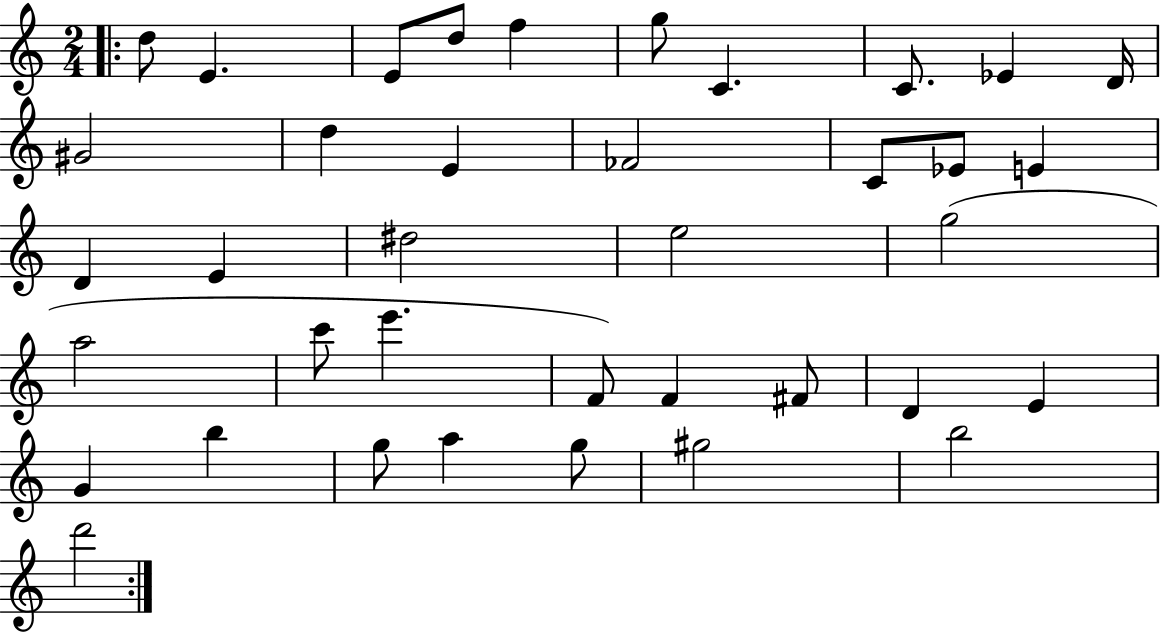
D5/e E4/q. E4/e D5/e F5/q G5/e C4/q. C4/e. Eb4/q D4/s G#4/h D5/q E4/q Fb4/h C4/e Eb4/e E4/q D4/q E4/q D#5/h E5/h G5/h A5/h C6/e E6/q. F4/e F4/q F#4/e D4/q E4/q G4/q B5/q G5/e A5/q G5/e G#5/h B5/h D6/h